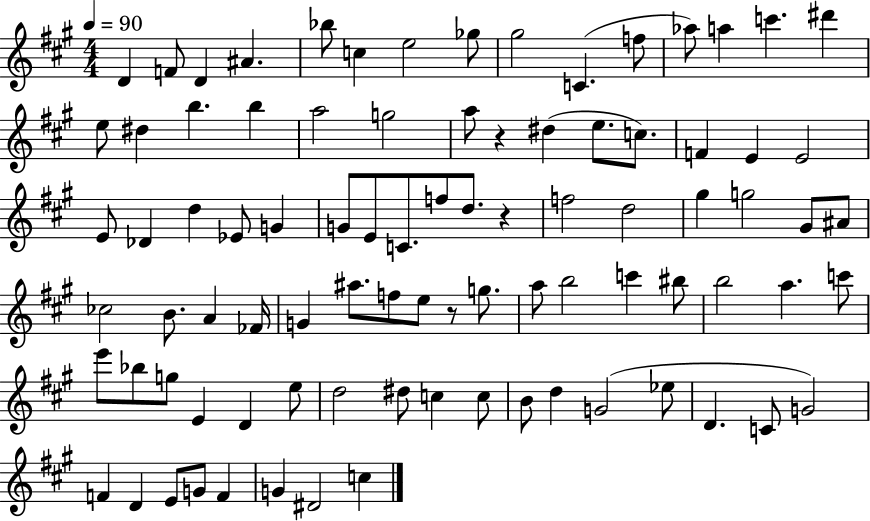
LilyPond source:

{
  \clef treble
  \numericTimeSignature
  \time 4/4
  \key a \major
  \tempo 4 = 90
  d'4 f'8 d'4 ais'4. | bes''8 c''4 e''2 ges''8 | gis''2 c'4.( f''8 | aes''8) a''4 c'''4. dis'''4 | \break e''8 dis''4 b''4. b''4 | a''2 g''2 | a''8 r4 dis''4( e''8. c''8.) | f'4 e'4 e'2 | \break e'8 des'4 d''4 ees'8 g'4 | g'8 e'8 c'8. f''8 d''8. r4 | f''2 d''2 | gis''4 g''2 gis'8 ais'8 | \break ces''2 b'8. a'4 fes'16 | g'4 ais''8. f''8 e''8 r8 g''8. | a''8 b''2 c'''4 bis''8 | b''2 a''4. c'''8 | \break e'''8 bes''8 g''8 e'4 d'4 e''8 | d''2 dis''8 c''4 c''8 | b'8 d''4 g'2( ees''8 | d'4. c'8 g'2) | \break f'4 d'4 e'8 g'8 f'4 | g'4 dis'2 c''4 | \bar "|."
}